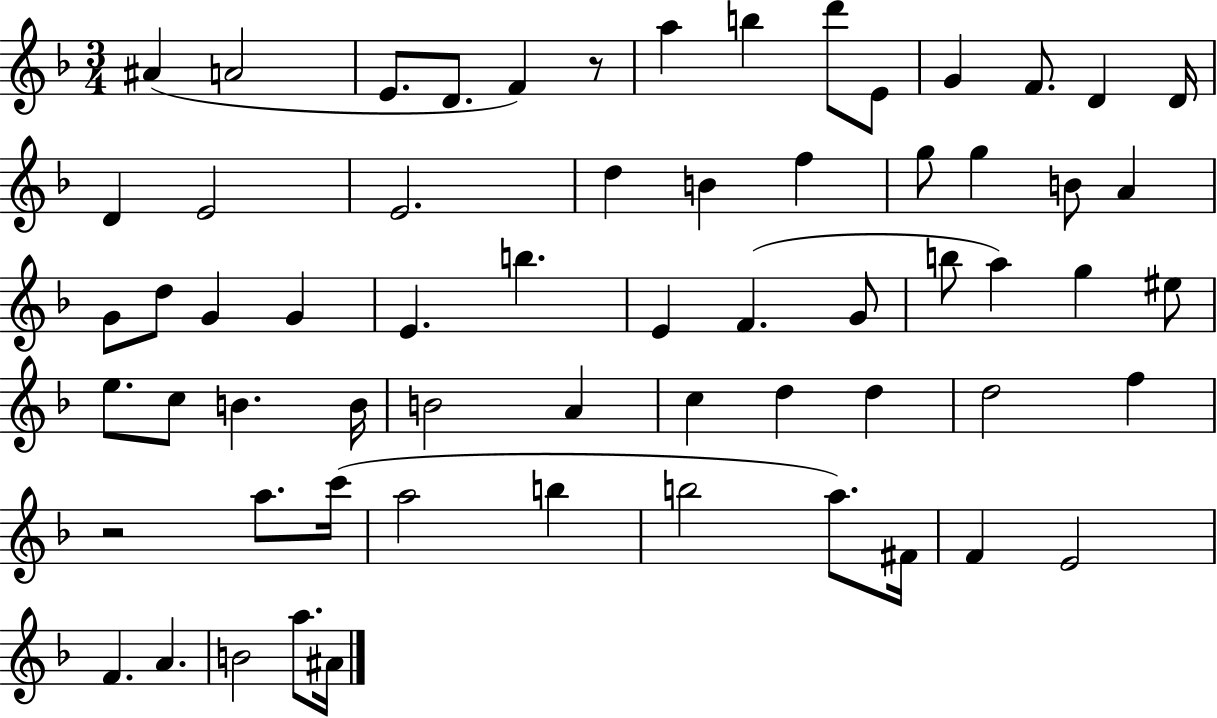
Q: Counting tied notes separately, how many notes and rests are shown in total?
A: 63